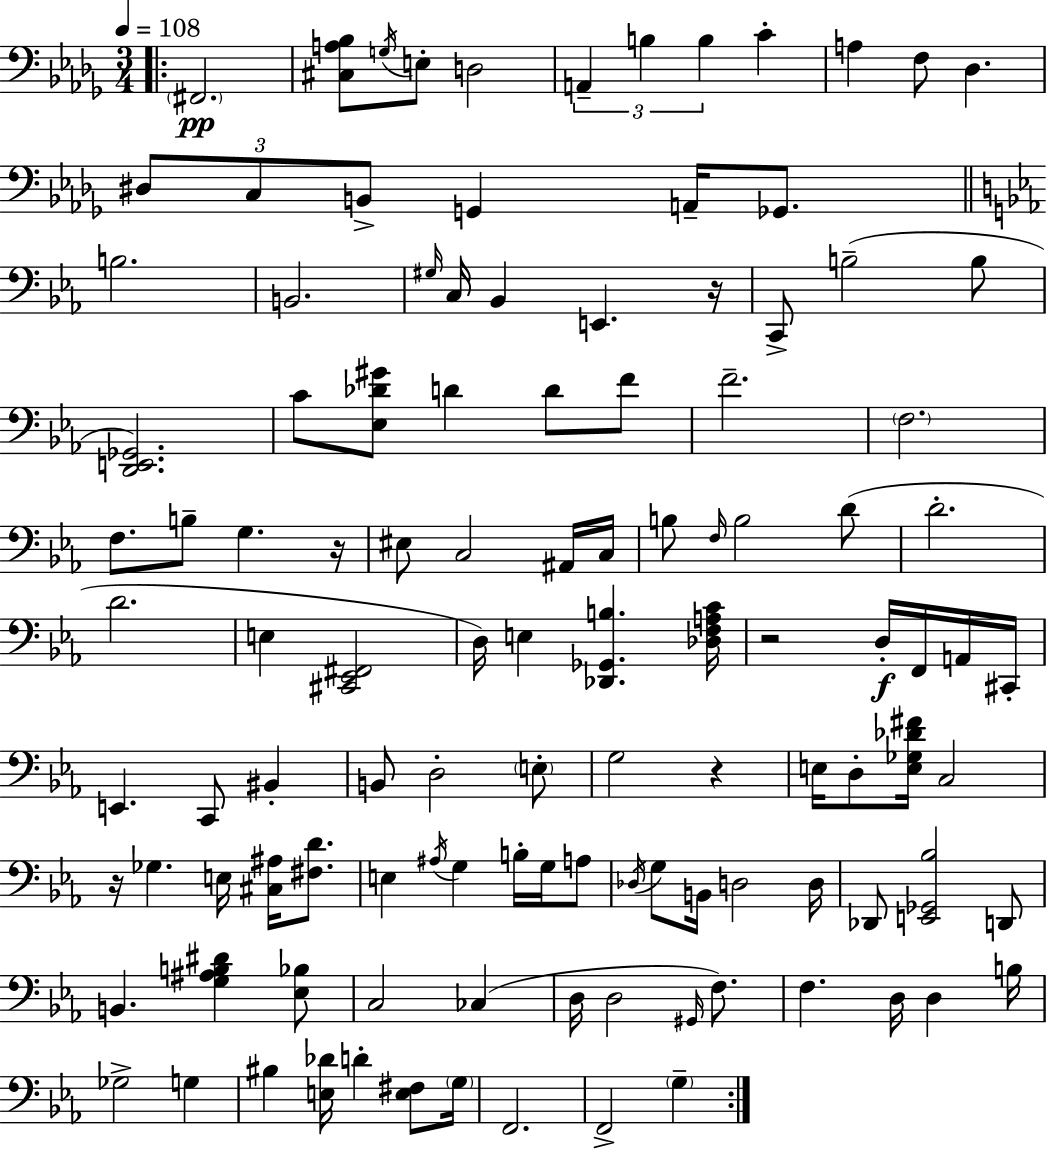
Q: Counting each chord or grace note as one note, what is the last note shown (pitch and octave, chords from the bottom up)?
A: G3